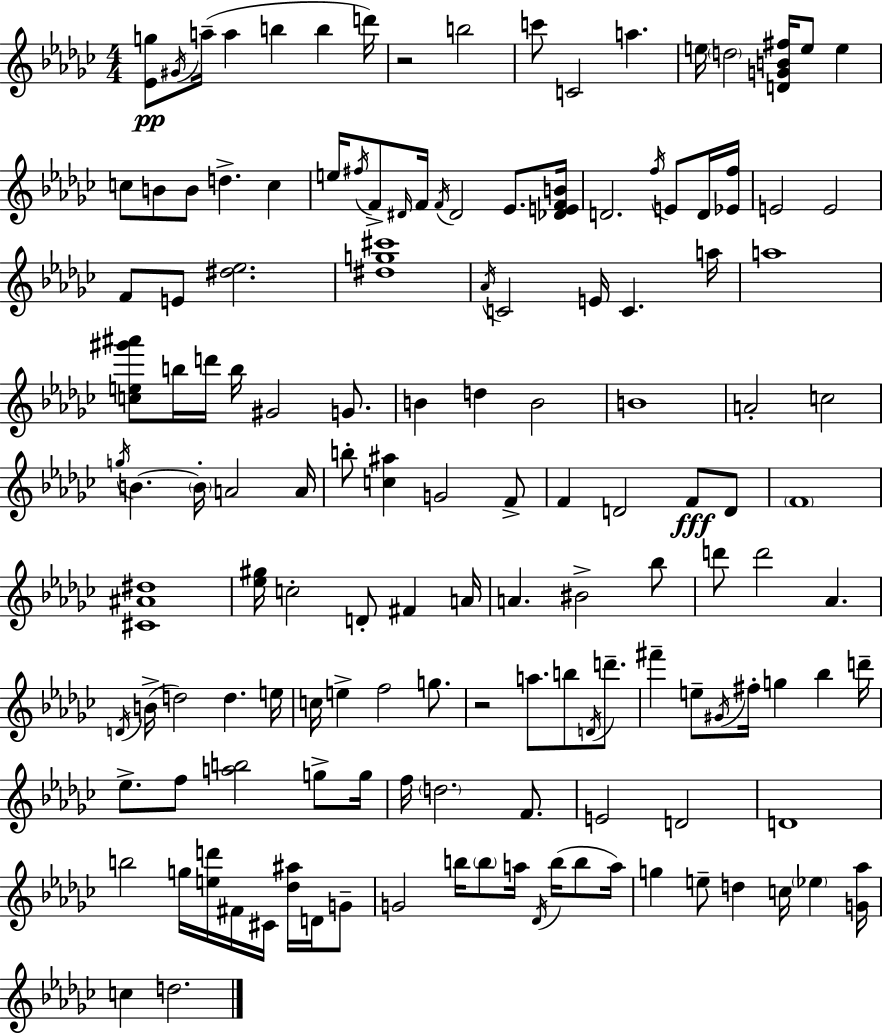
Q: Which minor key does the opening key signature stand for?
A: Eb minor